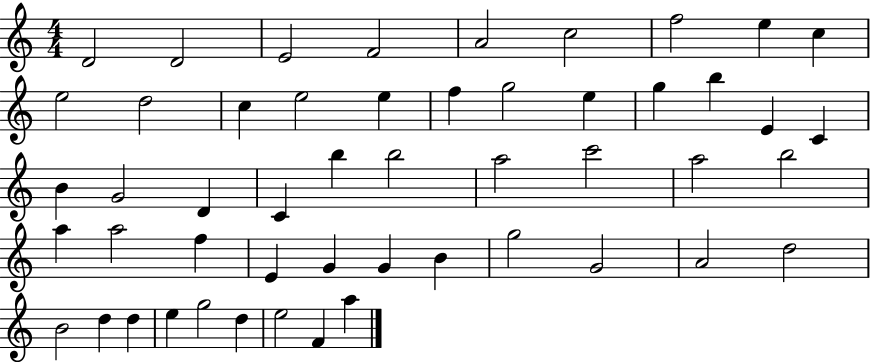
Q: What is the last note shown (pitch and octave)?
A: A5